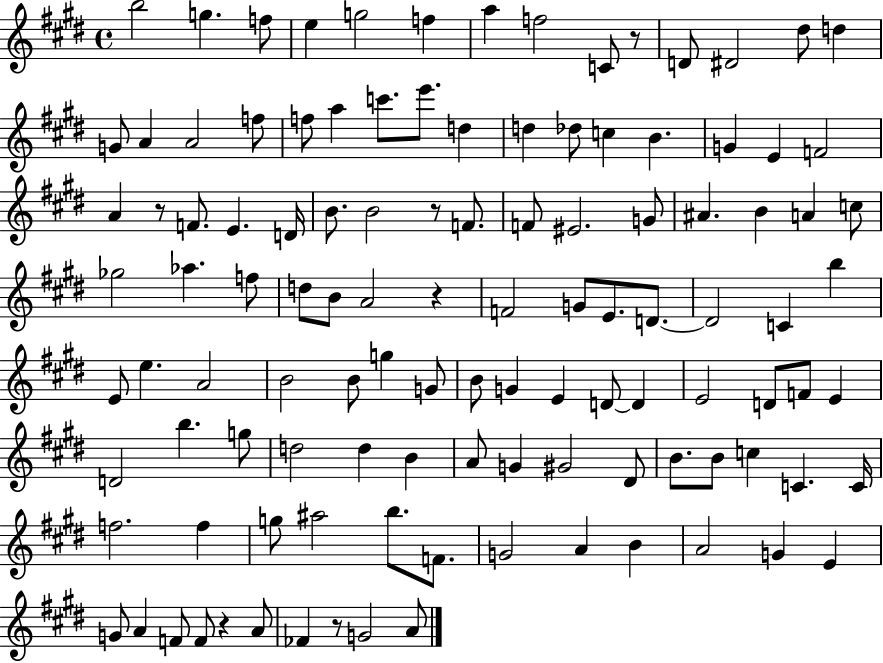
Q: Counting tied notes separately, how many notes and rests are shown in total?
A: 113